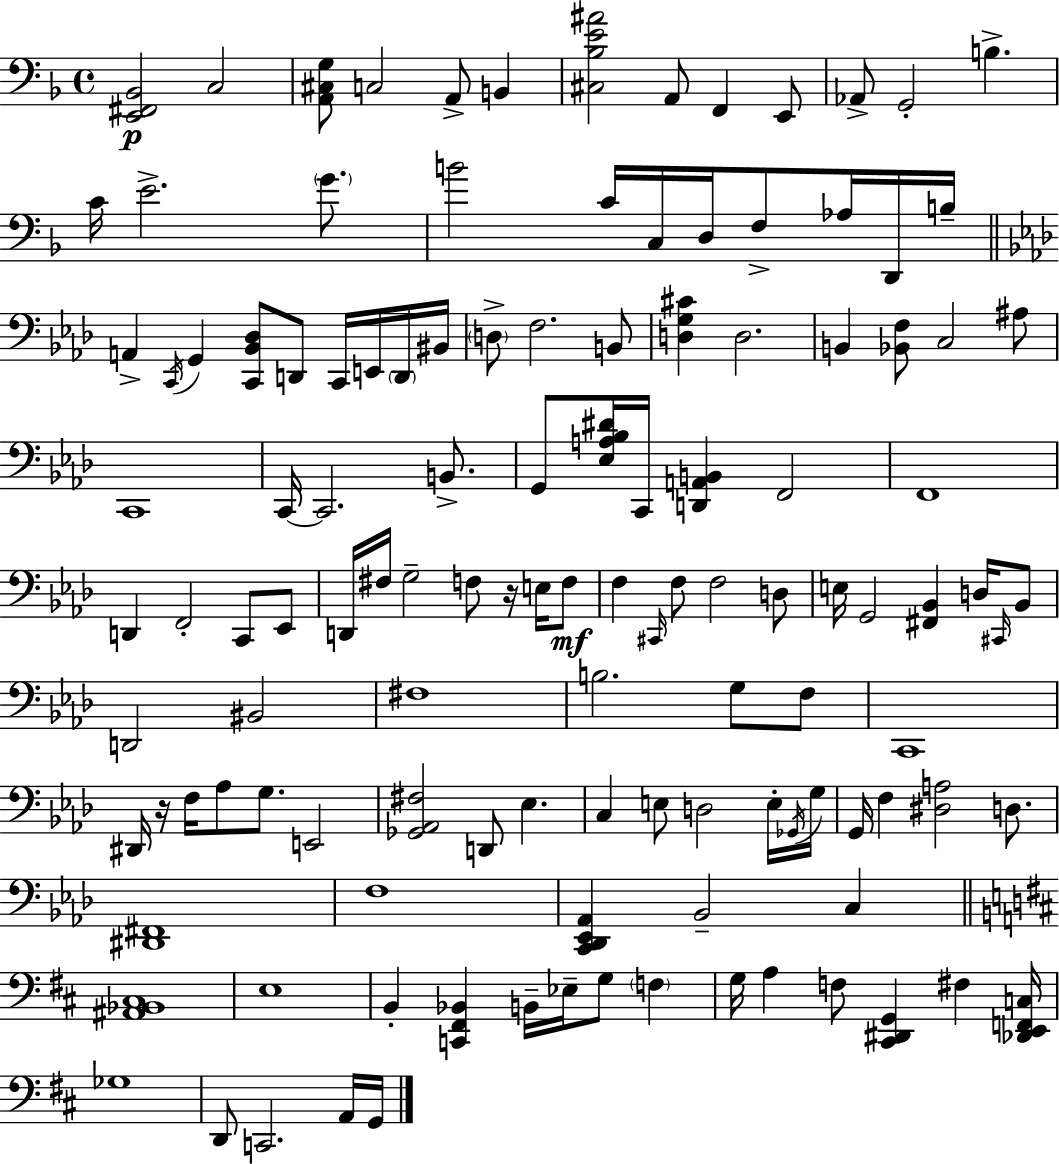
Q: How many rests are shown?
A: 2